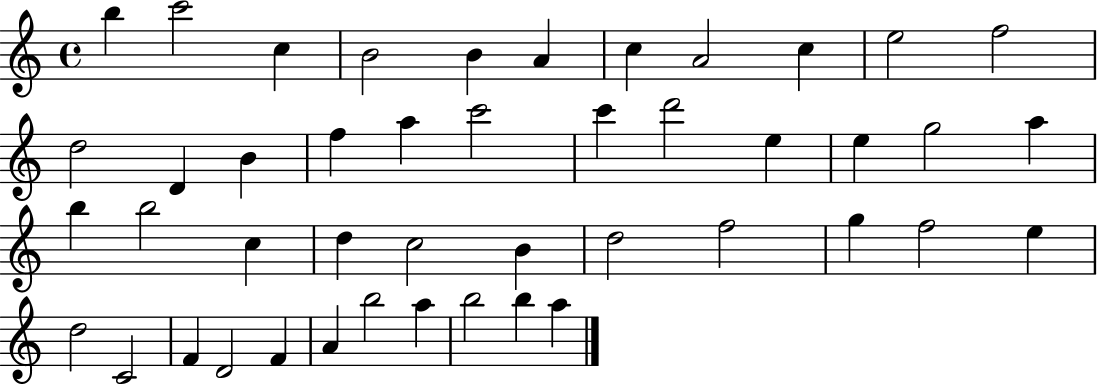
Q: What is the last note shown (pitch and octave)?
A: A5